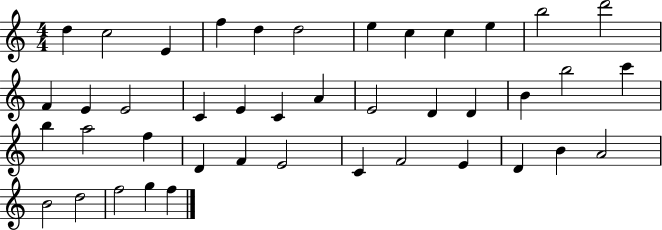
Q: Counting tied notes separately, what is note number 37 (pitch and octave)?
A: A4